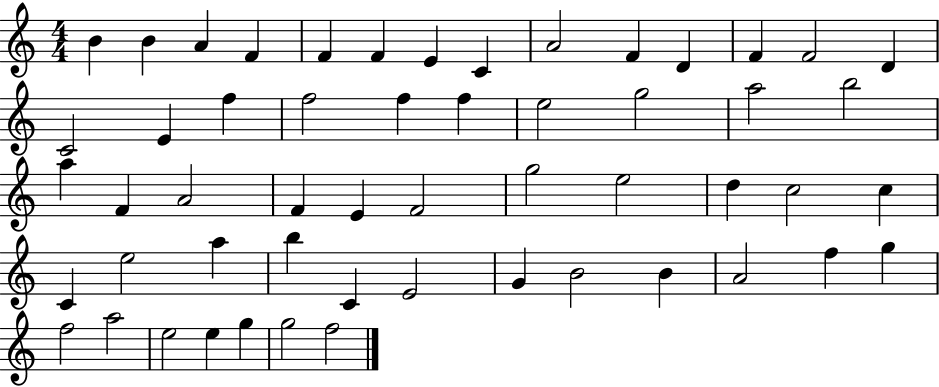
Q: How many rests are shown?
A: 0